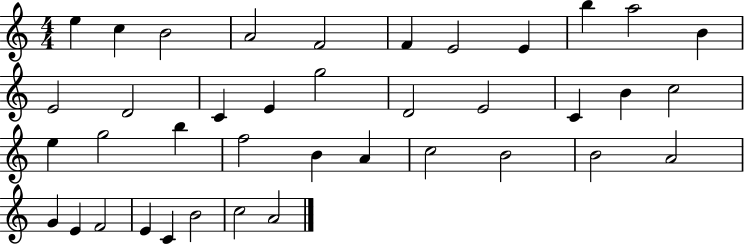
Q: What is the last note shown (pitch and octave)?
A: A4